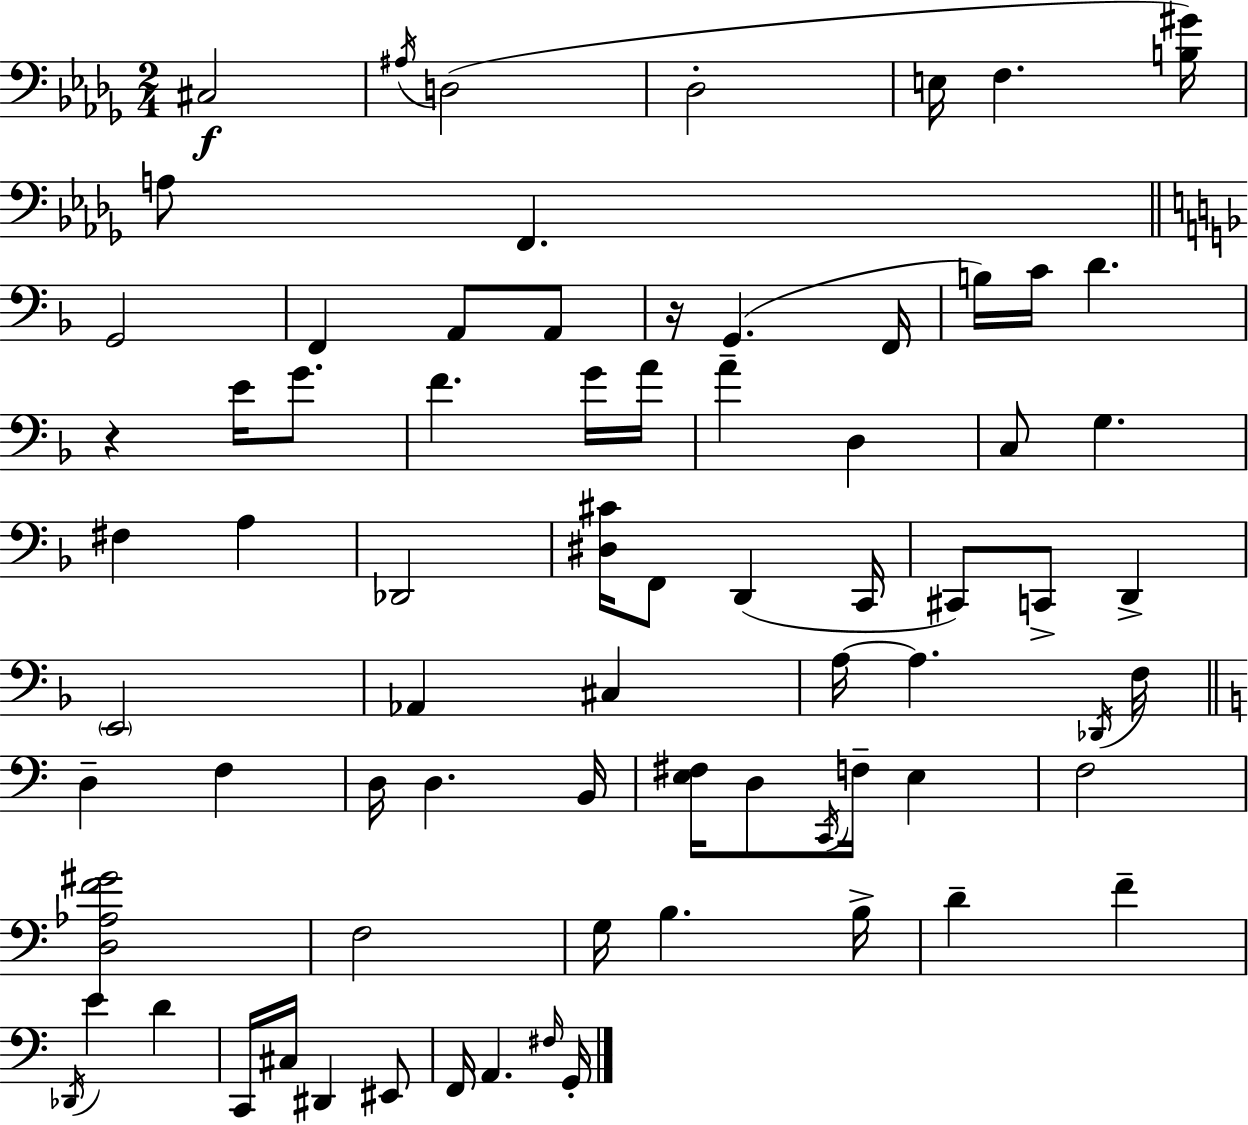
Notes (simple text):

C#3/h {A#3/s} D3/h Db3/h E3/s F3/q. [B3,G#4]/s A3/e F2/q. G2/h F2/q A2/e A2/e R/s G2/q. F2/s B3/s C4/s D4/q. R/q E4/s G4/e. F4/q. G4/s A4/s A4/q D3/q C3/e G3/q. F#3/q A3/q Db2/h [D#3,C#4]/s F2/e D2/q C2/s C#2/e C2/e D2/q E2/h Ab2/q C#3/q A3/s A3/q. {Db2/s} F3/s D3/q F3/q D3/s D3/q. B2/s [E3,F#3]/s D3/e {C2/s} F3/s E3/q F3/h [D3,Ab3,F4,G#4]/h F3/h G3/s B3/q. B3/s D4/q F4/q {Db2/s} E4/q D4/q C2/s C#3/s D#2/q E#2/e F2/s A2/q. {F#3/s} G2/s